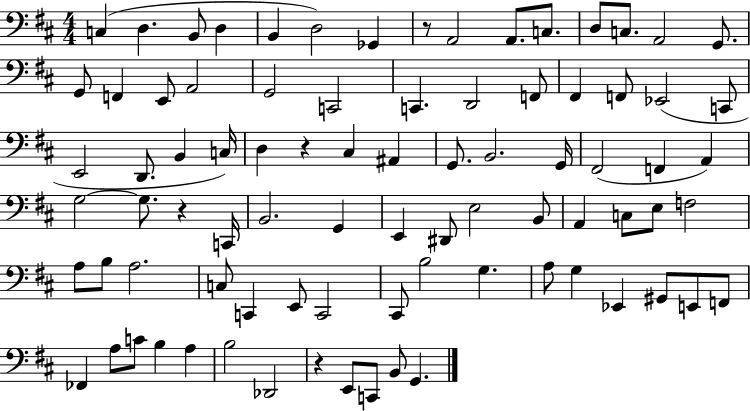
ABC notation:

X:1
T:
M:4/4
L:1/8
K:D clef=bass
(=C,2 D,3 B,, D,2 | B,,2 D,4) _G,,2 | z A,,4 A,,3/2 =C,3/2 | D, =C,3/2 A,,4 G,,3/2 |
G,, =F,,2 E,, A,,4 | G,,4 =C,,4 | =C,,3 D,,4 =F,, | F,,2 =F,, (_E,,4 =C,, |
E,,4 D,,3/2 B,,2 =C,/2) | D,2 z2 C,2 ^A,,2 | G,,3/2 B,,6 G,,/2 | (F,,4 =F,,2 A,,2) |
G,4- G,3/2 z2 =C,,/2 | B,,6 G,,2 | E,,2 ^D,, E,4 B,, | A,,2 =C, E, =F,4 |
A, B, A,6 | =C, =C,,2 E,, =C,,4 | C,, B,4 G,3 | A, G,2 _E,,2 ^G,, =E,, =F,, |
_F,,2 A, =C B,2 A,2 | B,4 _D,,4 | z2 E,, =C,, B,, G,,3 |]